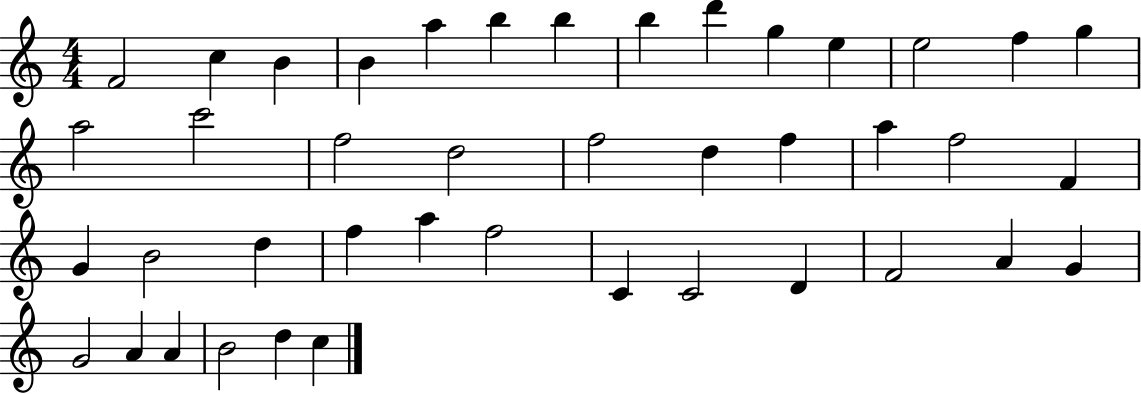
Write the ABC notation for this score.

X:1
T:
M:4/4
L:1/8
K:C
F4 c2 B2 | B2 a2 b2 b2 | b2 d'2 g2 e2 | e4 f2 g2 |
a4 c'4 | f4 d4 | f4 d2 f2 | a2 f4 F2 |
G2 B4 d2 | f2 a2 f4 | C2 C4 D2 | F4 A2 G2 |
G4 A2 A2 | B4 d2 c2 |]